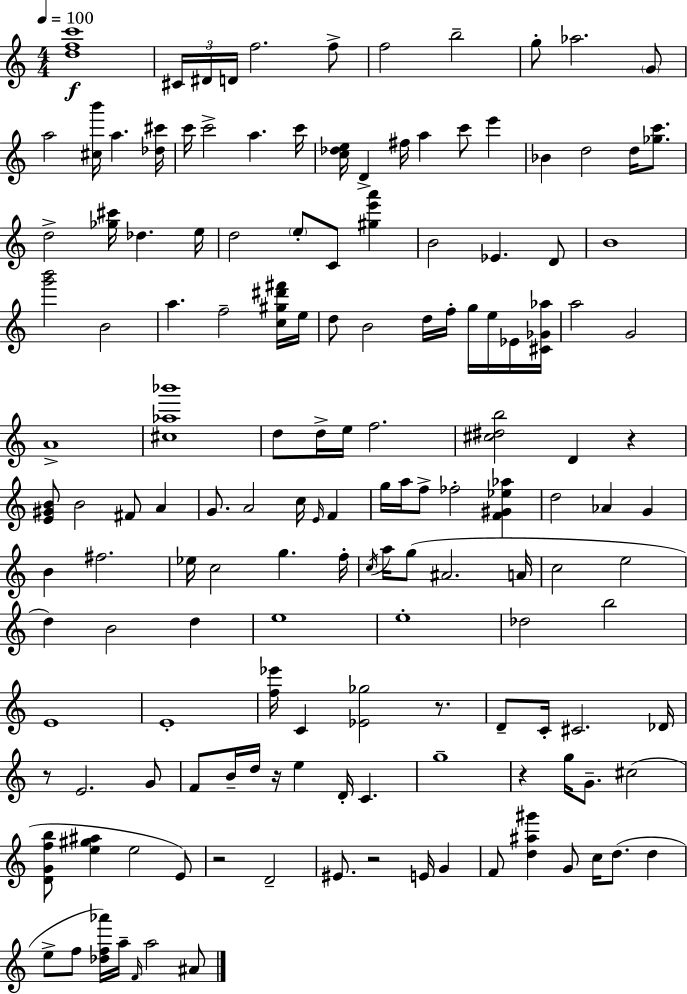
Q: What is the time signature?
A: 4/4